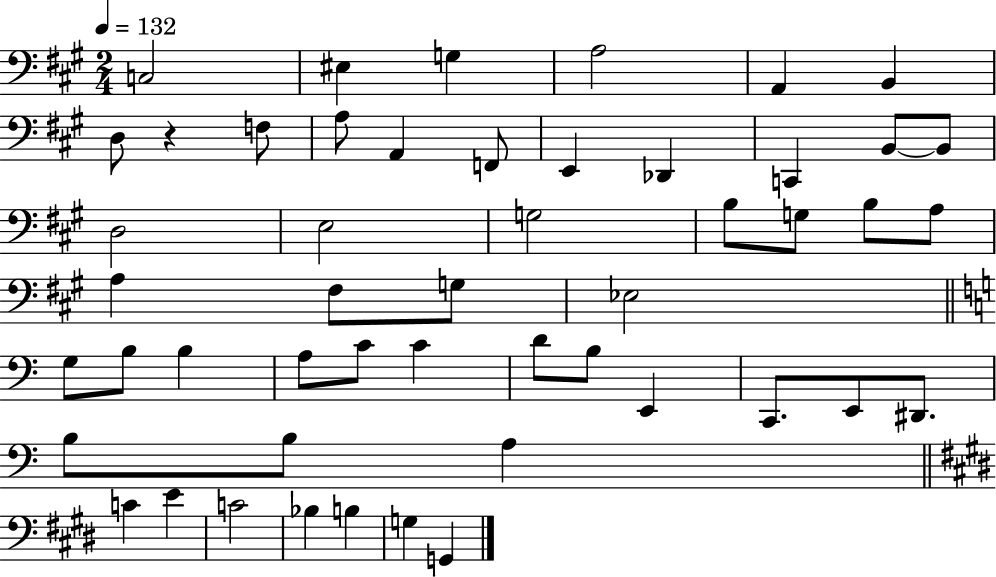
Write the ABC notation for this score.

X:1
T:
M:2/4
L:1/8
Q:1/4=132
K:A clef=bass
=C,4 | ^E,2 =G,2 | A,4 | A,,2 B,,2 |
D, z2 =F, | A, A,,2 =F,, | E,,2 _D,,2 | =C,,2 B,,- B,, |
D,4 | E,4 | =G,4 | B, =G, B, A, |
A,2 F, =G, | _E,4 ||
K:C clef=bass
G, B, B,2 | A, C C2 | D B, E,,2 | C,,3/2 E,, ^D,,3/2 |
B, B, A,2 ||
K:E clef=bass
=C2 E2 | =C4 | _B,2 =B,2 | =G,2 =G,,2 |]